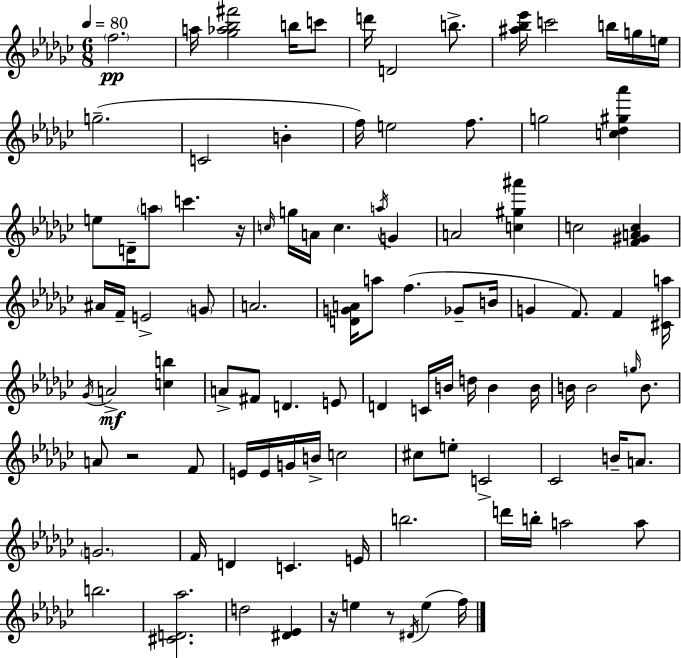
{
  \clef treble
  \numericTimeSignature
  \time 6/8
  \key ees \minor
  \tempo 4 = 80
  \parenthesize f''2.\pp | a''16 <ges'' aes'' bes'' fis'''>2 b''16 c'''8 | d'''16 d'2 b''8.-> | <ais'' bes'' ees'''>16 c'''2 b''16 g''16 e''16 | \break g''2.--( | c'2 b'4-. | f''16) e''2 f''8. | g''2 <c'' des'' gis'' aes'''>4 | \break e''8 d'16-- \parenthesize a''8 c'''4. r16 | \grace { c''16 } g''16 a'16 c''4. \acciaccatura { a''16 } g'4 | a'2 <c'' gis'' ais'''>4 | c''2 <f' gis' a' c''>4 | \break ais'16 f'16-- e'2-> \parenthesize g'8 | a'2. | <d' g' a'>16 a''8 f''4.( ges'8-- b'16 | g'4 f'8.) f'4 <cis' a''>16 | \break \acciaccatura { ges'16 }\mf a'2-> <c'' b''>4 | a'8-> fis'8 d'4. e'8 | d'4 c'16 b'16 d''16 b'4 b'16 | b'16 b'2 \grace { g''16 } b'8. | \break a'8 r2 f'8 | e'16 e'16 g'16 b'16-> c''2 | cis''8 e''8-. c'2-> | ces'2 b'16-- a'8. | \break \parenthesize g'2. | f'16 d'4 c'4. e'16 | b''2. | d'''16 b''16-. a''2 a''8 | \break b''2. | <cis' d' aes''>2. | d''2 <dis' ees'>4 | r16 e''4 r8 \acciaccatura { dis'16 }( e''4 f''16) | \break \bar "|."
}